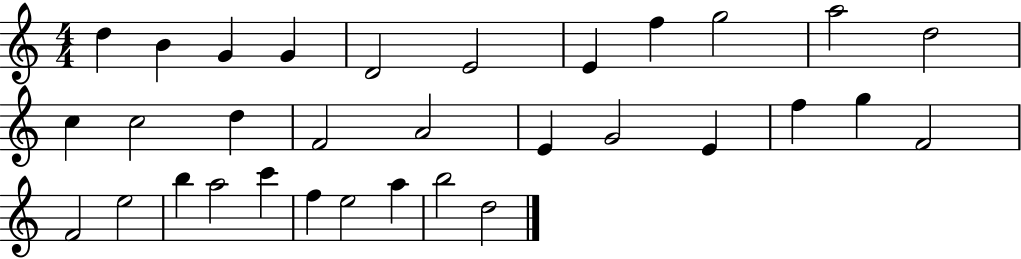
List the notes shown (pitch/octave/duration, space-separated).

D5/q B4/q G4/q G4/q D4/h E4/h E4/q F5/q G5/h A5/h D5/h C5/q C5/h D5/q F4/h A4/h E4/q G4/h E4/q F5/q G5/q F4/h F4/h E5/h B5/q A5/h C6/q F5/q E5/h A5/q B5/h D5/h